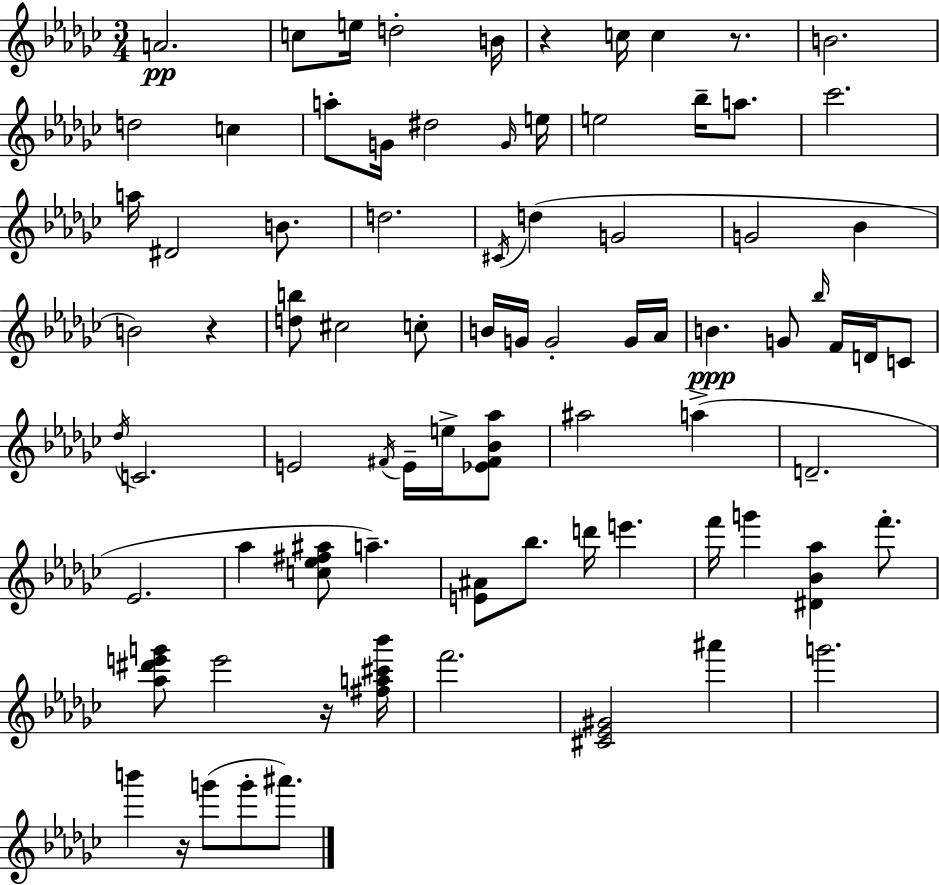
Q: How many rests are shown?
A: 5